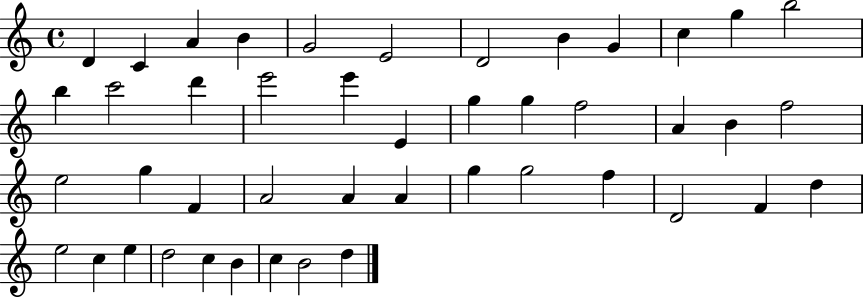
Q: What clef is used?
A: treble